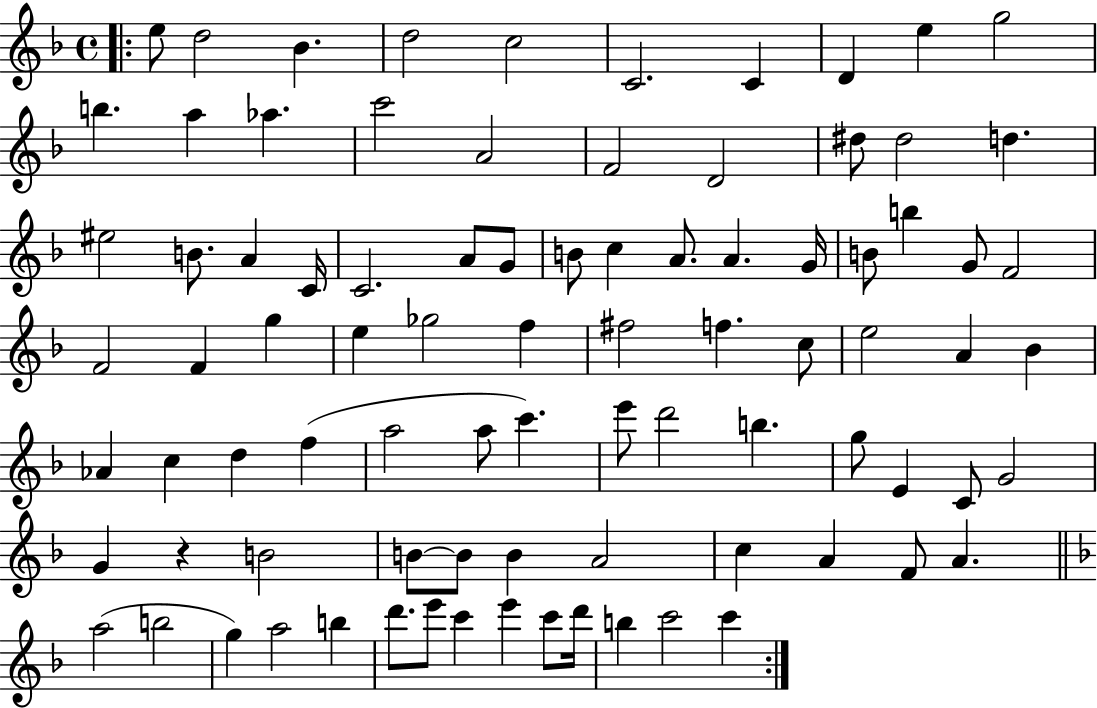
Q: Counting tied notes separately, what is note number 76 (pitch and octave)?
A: A5